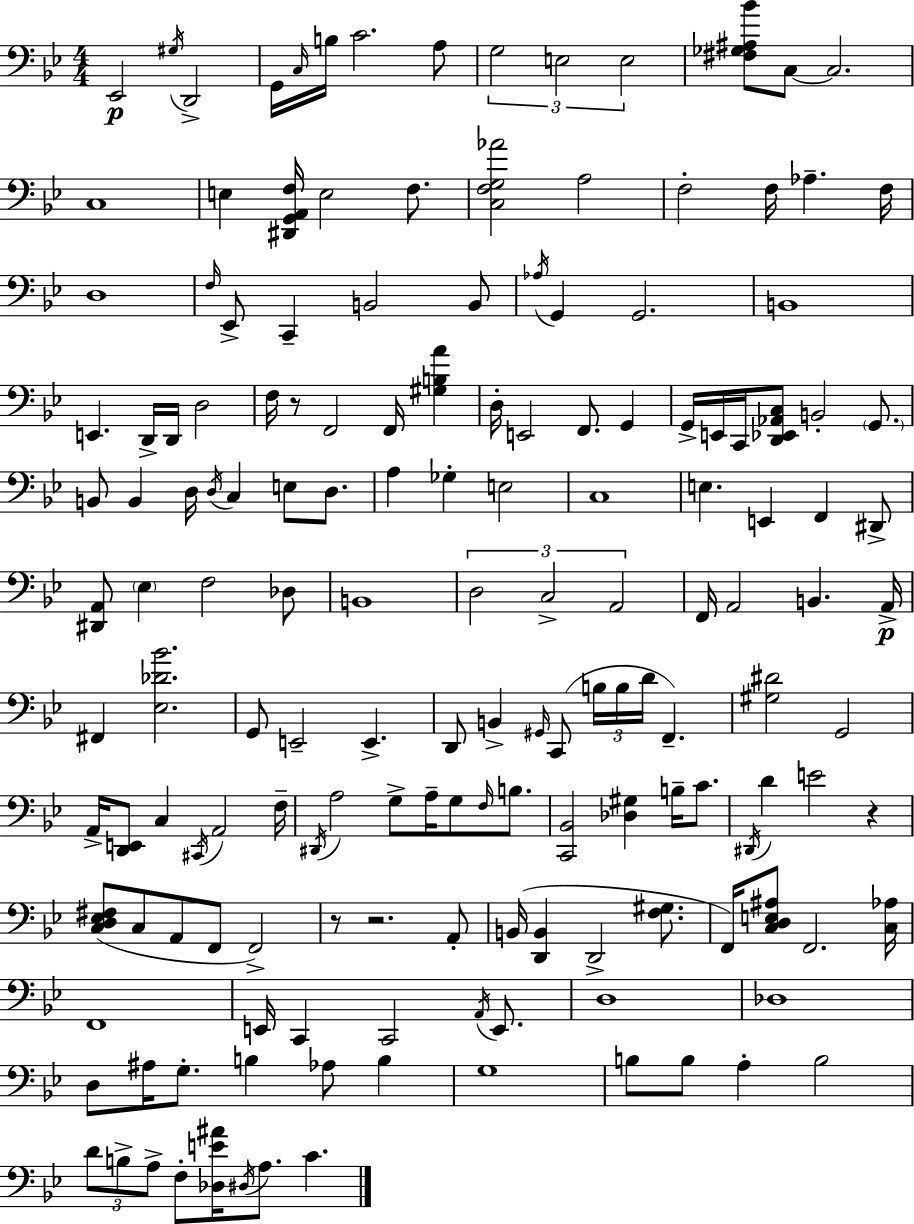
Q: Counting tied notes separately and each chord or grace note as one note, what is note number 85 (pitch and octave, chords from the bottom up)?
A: E2